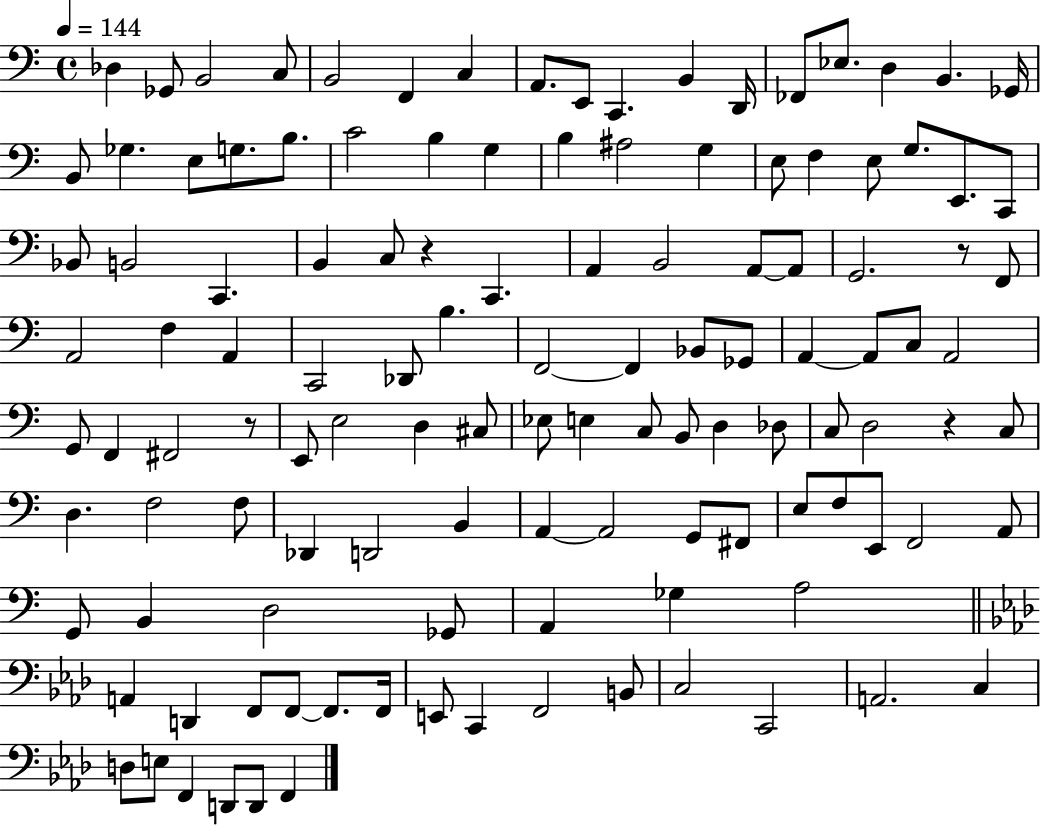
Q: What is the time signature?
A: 4/4